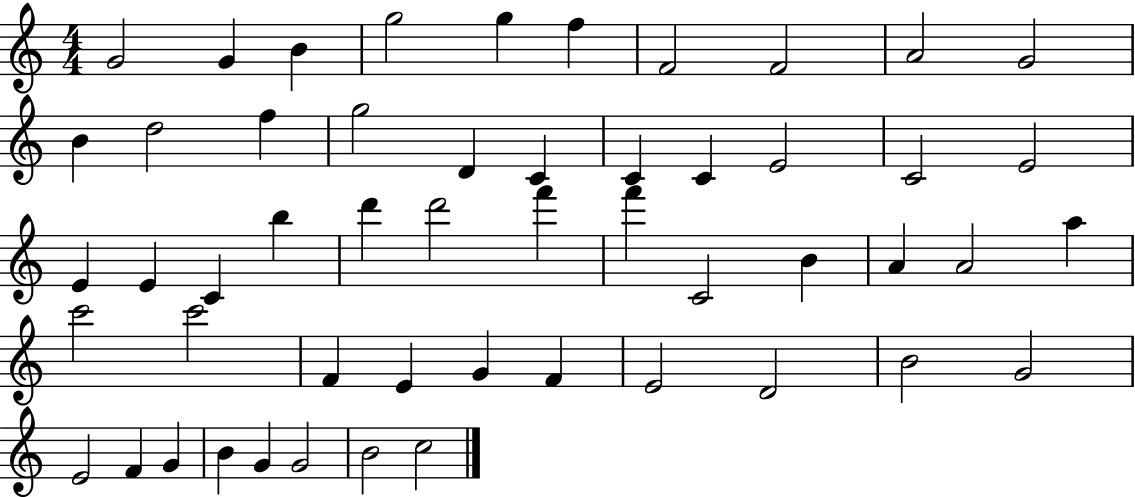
{
  \clef treble
  \numericTimeSignature
  \time 4/4
  \key c \major
  g'2 g'4 b'4 | g''2 g''4 f''4 | f'2 f'2 | a'2 g'2 | \break b'4 d''2 f''4 | g''2 d'4 c'4 | c'4 c'4 e'2 | c'2 e'2 | \break e'4 e'4 c'4 b''4 | d'''4 d'''2 f'''4 | f'''4 c'2 b'4 | a'4 a'2 a''4 | \break c'''2 c'''2 | f'4 e'4 g'4 f'4 | e'2 d'2 | b'2 g'2 | \break e'2 f'4 g'4 | b'4 g'4 g'2 | b'2 c''2 | \bar "|."
}